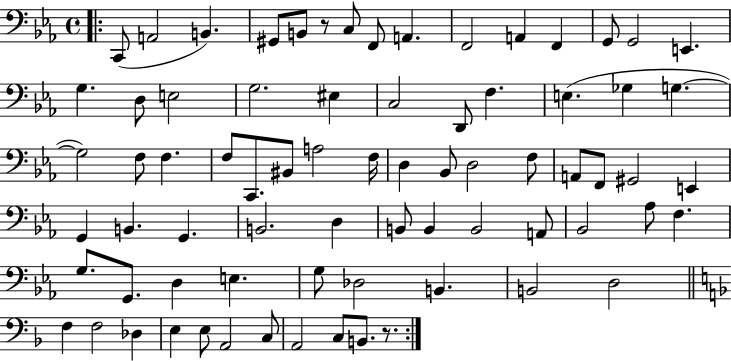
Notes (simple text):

C2/e A2/h B2/q. G#2/e B2/e R/e C3/e F2/e A2/q. F2/h A2/q F2/q G2/e G2/h E2/q. G3/q. D3/e E3/h G3/h. E#3/q C3/h D2/e F3/q. E3/q. Gb3/q G3/q. G3/h F3/e F3/q. F3/e C2/e. B#2/e A3/h F3/s D3/q Bb2/e D3/h F3/e A2/e F2/e G#2/h E2/q G2/q B2/q. G2/q. B2/h. D3/q B2/e B2/q B2/h A2/e Bb2/h Ab3/e F3/q. G3/e. G2/e. D3/q E3/q. G3/e Db3/h B2/q. B2/h D3/h F3/q F3/h Db3/q E3/q E3/e A2/h C3/e A2/h C3/e B2/e. R/e.